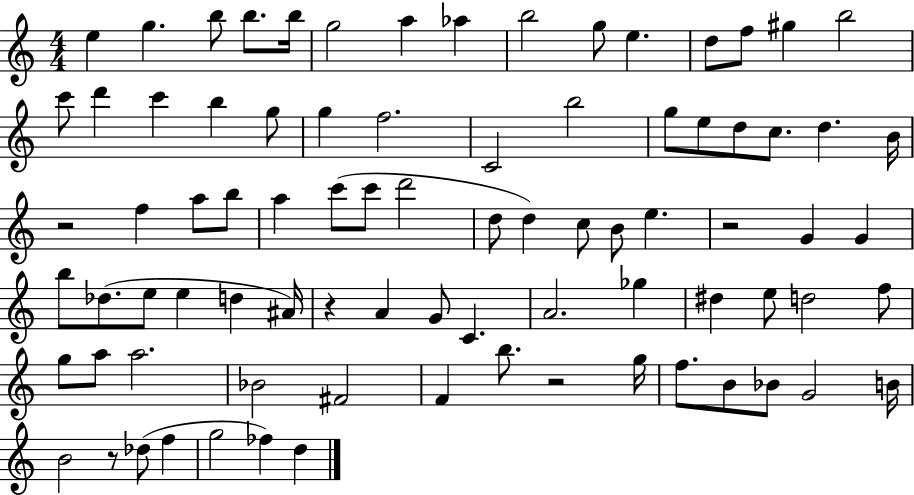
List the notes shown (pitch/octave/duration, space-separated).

E5/q G5/q. B5/e B5/e. B5/s G5/h A5/q Ab5/q B5/h G5/e E5/q. D5/e F5/e G#5/q B5/h C6/e D6/q C6/q B5/q G5/e G5/q F5/h. C4/h B5/h G5/e E5/e D5/e C5/e. D5/q. B4/s R/h F5/q A5/e B5/e A5/q C6/e C6/e D6/h D5/e D5/q C5/e B4/e E5/q. R/h G4/q G4/q B5/e Db5/e. E5/e E5/q D5/q A#4/s R/q A4/q G4/e C4/q. A4/h. Gb5/q D#5/q E5/e D5/h F5/e G5/e A5/e A5/h. Bb4/h F#4/h F4/q B5/e. R/h G5/s F5/e. B4/e Bb4/e G4/h B4/s B4/h R/e Db5/e F5/q G5/h Fb5/q D5/q